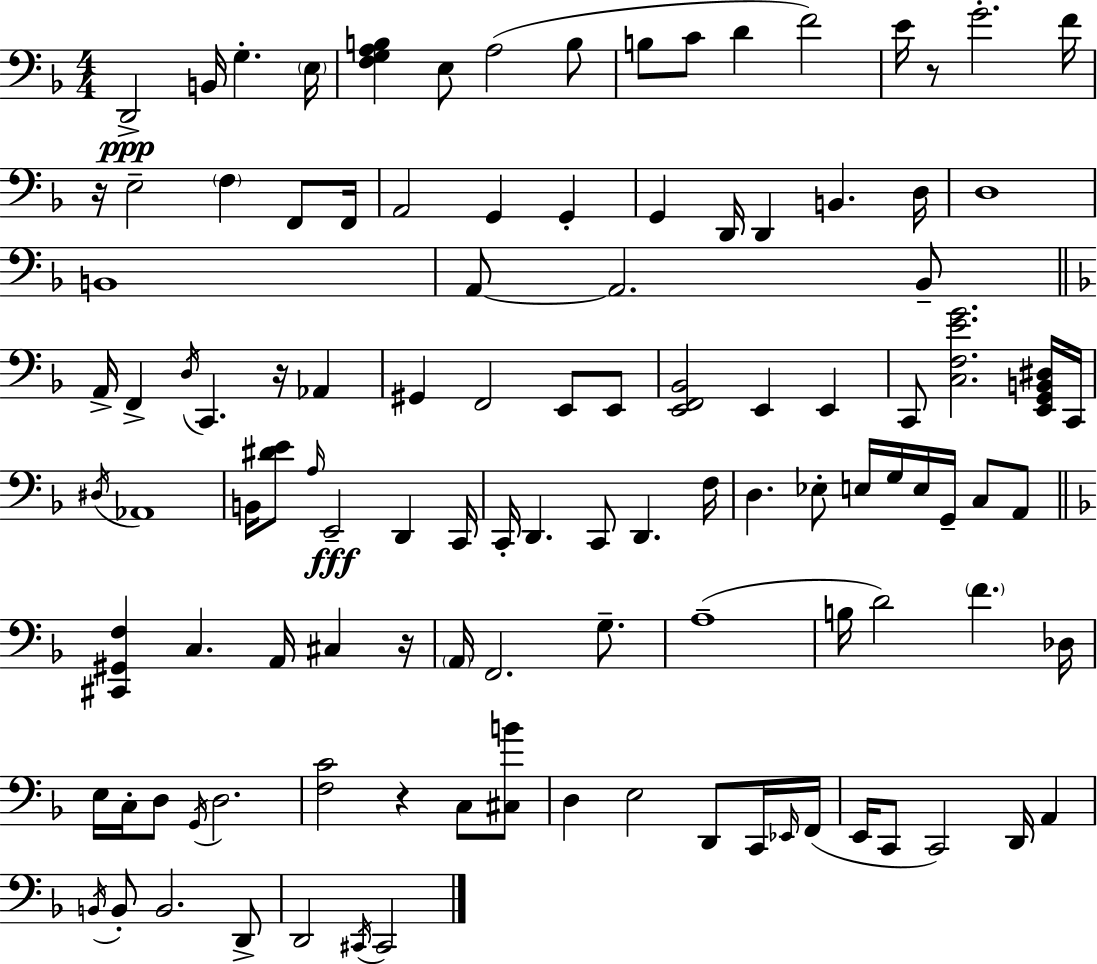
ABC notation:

X:1
T:
M:4/4
L:1/8
K:Dm clef=bass
!ppp!!accent!D,,4 =B,,/2 .G,3 E,/2 | [F,G,A,=B,]2 E, (A,4 =B, | =B, C D2 F4) | E/2 z .G6 F/2 |
z/2 !tenuto!E,4 F,2 F,, F,,/2 | A,,4 G,,2 .G,,2 | G,,2 D,,/2 D,,2 =B,,3 D,/2 | D,8 |
=B,,8 | A,,- A,,6 !tenuto!B,, ||
K:F clef=bass
!accent!A,,/2 !accent!F,,2 {/D,/2} C,,3 z/2 _A,,2 | ^G,,2 F,,4 E,, E,, | [E,,F,,B,,]4 E,,2 E,,2 | C,, [C,F,EG]6 [E,,G,,=B,,^D,]/2 C,,/2 |
{/^D,/2} _A,,8 | =B,,/2 [^DE] {A,/2} !fff!!tenuto!E,,4 =D,,2 C,,/2 | .C,,/2 D,,3 C,, D,,3 F,/2 | D,3 ._E, =E,/2 G,/2 =E,/2 !tenuto!G,,/2 C, A,, ||
K:F clef=bass
[^C,,^G,,F,]2 =C,3 A,,/2 ^C,2 z/2 | A,,/2 F,,6 !tenuto!G,3/2 | (!tenuto!A,8 | =B,/2 D4) F3 _D,/2 |
E,/2 .C,/2 D, {/G,,/2} D,6 | [F,C]4 z2 C, [^C,=B] | D,2 E,4 D,, C,,/2 {_E,,/2} (F,,/2 | E,,/2 C,, C,,4) D,,/2 A,,2 |
{/=B,,/2} .=B,, =B,,6 !accent!D,, | D,,4 {/^C,,/2} ^C,,4 |]